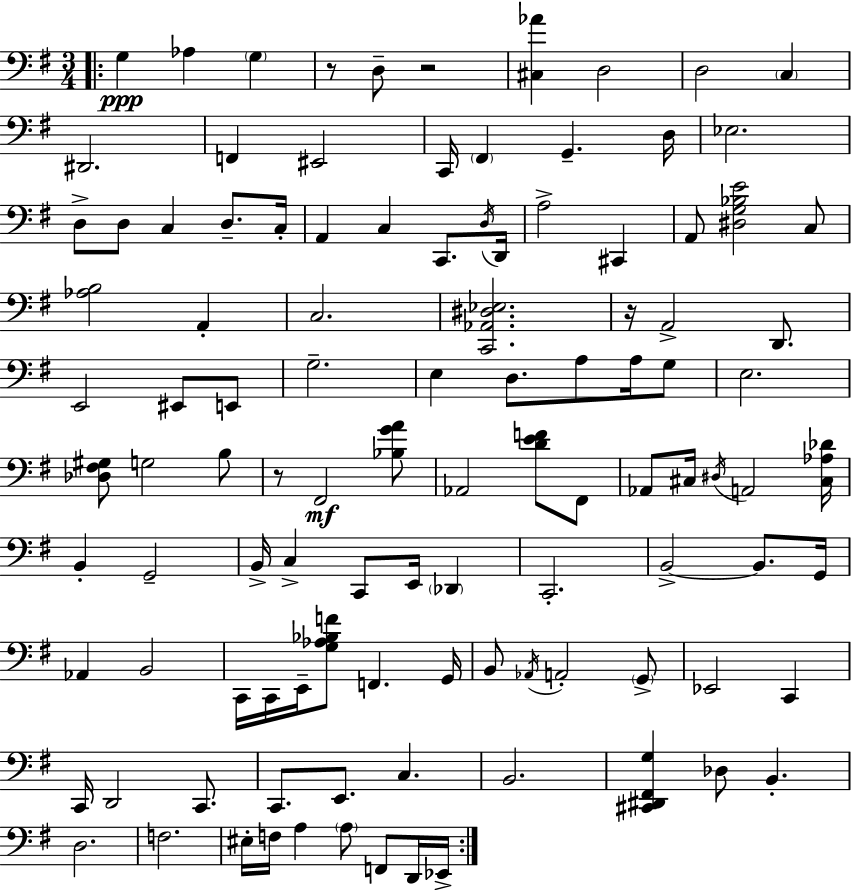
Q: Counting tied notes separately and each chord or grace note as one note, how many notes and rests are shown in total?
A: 108